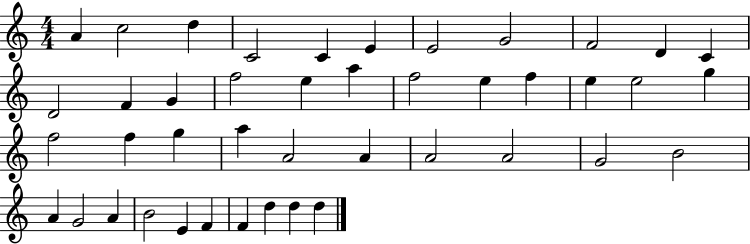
A4/q C5/h D5/q C4/h C4/q E4/q E4/h G4/h F4/h D4/q C4/q D4/h F4/q G4/q F5/h E5/q A5/q F5/h E5/q F5/q E5/q E5/h G5/q F5/h F5/q G5/q A5/q A4/h A4/q A4/h A4/h G4/h B4/h A4/q G4/h A4/q B4/h E4/q F4/q F4/q D5/q D5/q D5/q